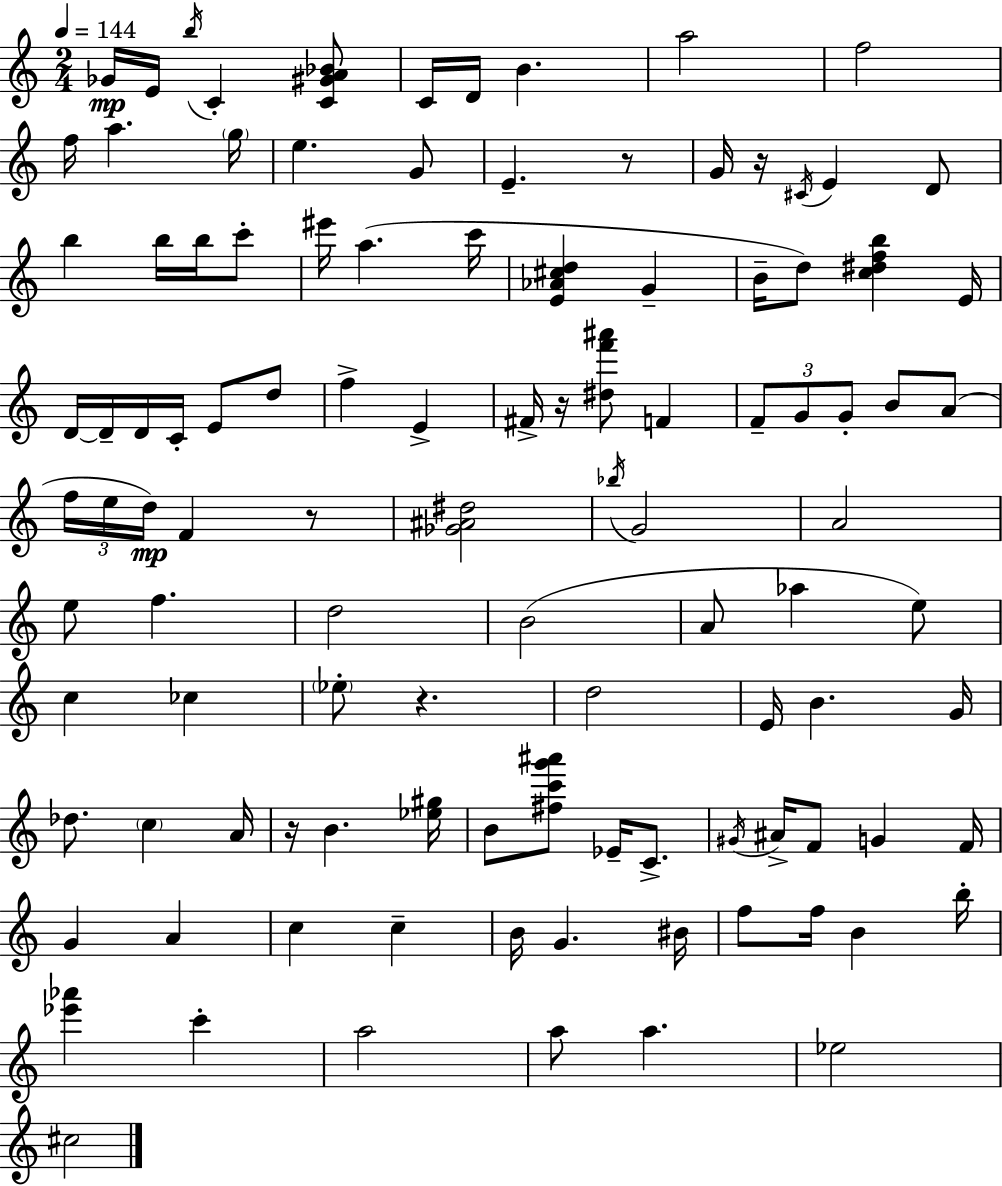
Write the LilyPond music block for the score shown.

{
  \clef treble
  \numericTimeSignature
  \time 2/4
  \key a \minor
  \tempo 4 = 144
  ges'16\mp e'16 \acciaccatura { b''16 } c'4-. <c' gis' a' bes'>8 | c'16 d'16 b'4. | a''2 | f''2 | \break f''16 a''4. \parenthesize g''16 | e''4. g'8 | e'4.-- r8 | g'16 r16 \acciaccatura { cis'16 } e'4 d'8 | \break b''4 b''16 b''16 c'''8-. | eis'''16 a''4.( c'''16 | <e' aes' cis'' d''>4 g'4-- | b'16-- d''8) <c'' dis'' f'' b''>4 e'16 | \break d'16~ d'16-- d'16 c'16-. e'8 d''8 | f''4-> e'4-> | fis'16-> r16 <dis'' f''' ais'''>8 f'4 | \tuplet 3/2 { f'8-- g'8 g'8-. } b'8 a'8( | \break \tuplet 3/2 { f''16 e''16 d''16\mp) } f'4 r8 | <ges' ais' dis''>2 | \acciaccatura { bes''16 } g'2 | a'2 | \break e''8 f''4. | d''2 | b'2( | a'8 aes''4 e''8) | \break c''4 ces''4 | \parenthesize ees''8-. r4. | d''2 | e'16 b'4. g'16 | \break des''8. \parenthesize c''4 a'16 | r16 b'4. <ees'' gis''>16 | b'8 <fis'' c''' g''' ais'''>8 ees'16-- c'8.-> | \acciaccatura { gis'16 } ais'16-> f'8 g'4 f'16 | \break g'4 a'4 | c''4 c''4-- | b'16 g'4. bis'16 | f''8 f''16 b'4 b''16-. | \break <ees''' aes'''>4 c'''4-. | a''2 | a''8 a''4. | ees''2 | \break cis''2 | \bar "|."
}